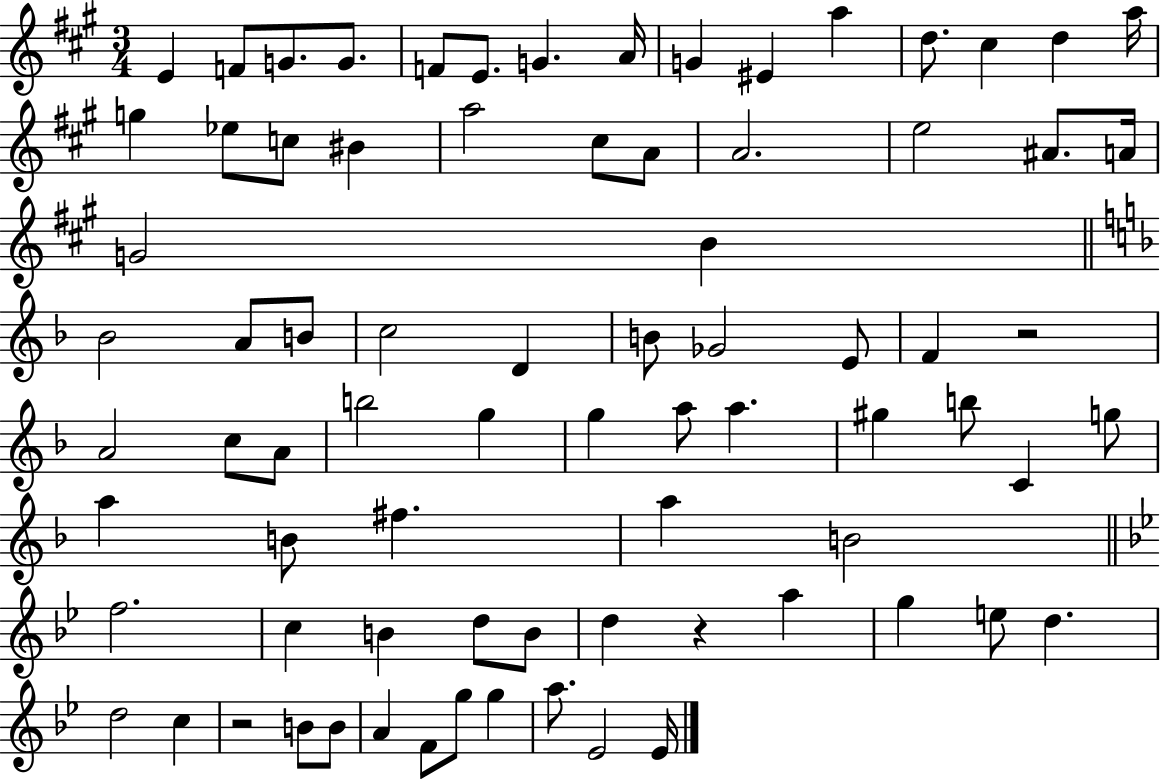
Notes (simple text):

E4/q F4/e G4/e. G4/e. F4/e E4/e. G4/q. A4/s G4/q E#4/q A5/q D5/e. C#5/q D5/q A5/s G5/q Eb5/e C5/e B#4/q A5/h C#5/e A4/e A4/h. E5/h A#4/e. A4/s G4/h B4/q Bb4/h A4/e B4/e C5/h D4/q B4/e Gb4/h E4/e F4/q R/h A4/h C5/e A4/e B5/h G5/q G5/q A5/e A5/q. G#5/q B5/e C4/q G5/e A5/q B4/e F#5/q. A5/q B4/h F5/h. C5/q B4/q D5/e B4/e D5/q R/q A5/q G5/q E5/e D5/q. D5/h C5/q R/h B4/e B4/e A4/q F4/e G5/e G5/q A5/e. Eb4/h Eb4/s